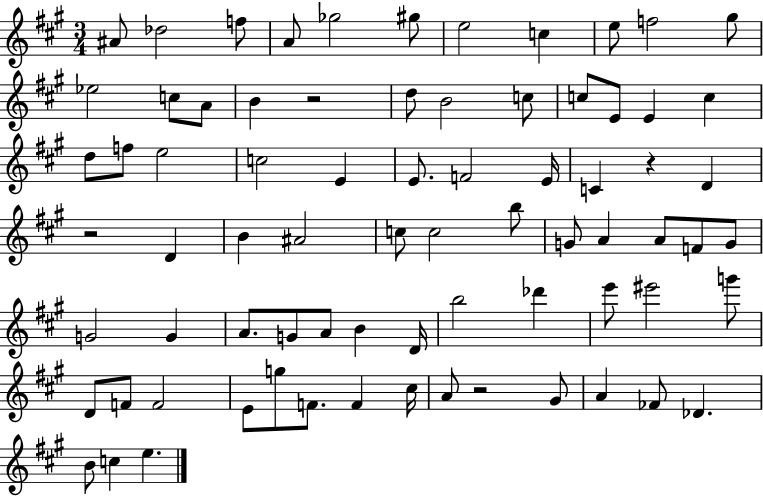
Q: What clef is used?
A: treble